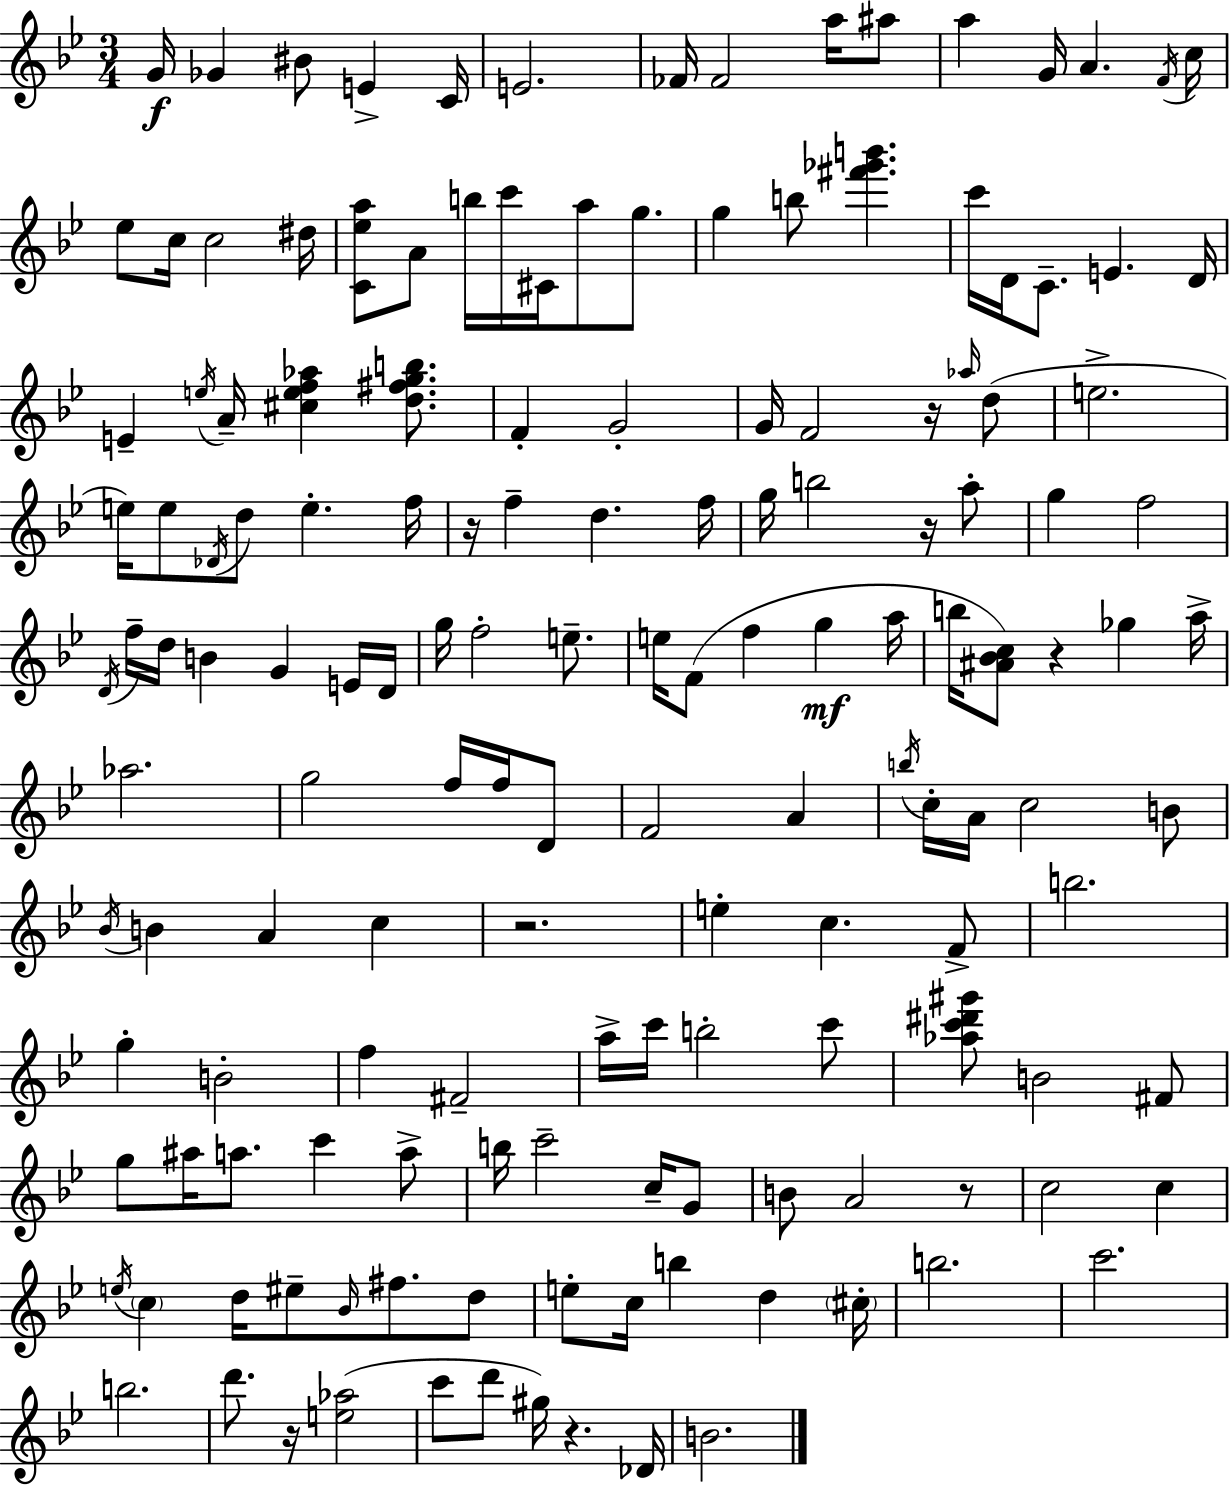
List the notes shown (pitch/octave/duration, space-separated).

G4/s Gb4/q B#4/e E4/q C4/s E4/h. Fb4/s Fb4/h A5/s A#5/e A5/q G4/s A4/q. {F4/s} C5/s Eb5/e C5/s C5/h D#5/s [C4,Eb5,A5]/e A4/e B5/s C6/s C#4/s A5/e G5/e. G5/q B5/e [F#6,Gb6,B6]/q. C6/s D4/s C4/e. E4/q. D4/s E4/q {E5/s} A4/s [C#5,E5,F5,Ab5]/q [D5,F#5,G5,B5]/e. F4/q G4/h G4/s F4/h R/s {Ab5/s} D5/e E5/h. E5/s E5/e {Db4/s} D5/e E5/q. F5/s R/s F5/q D5/q. F5/s G5/s B5/h R/s A5/e G5/q F5/h {D4/s} F5/s D5/s B4/q G4/q E4/s D4/s G5/s F5/h E5/e. E5/s F4/e F5/q G5/q A5/s B5/s [A#4,Bb4,C5]/e R/q Gb5/q A5/s Ab5/h. G5/h F5/s F5/s D4/e F4/h A4/q {B5/s} C5/s A4/s C5/h B4/e {Bb4/s} B4/q A4/q C5/q R/h. E5/q C5/q. F4/e B5/h. G5/q B4/h F5/q F#4/h A5/s C6/s B5/h C6/e [Ab5,C6,D#6,G#6]/e B4/h F#4/e G5/e A#5/s A5/e. C6/q A5/e B5/s C6/h C5/s G4/e B4/e A4/h R/e C5/h C5/q {E5/s} C5/q D5/s E#5/e {Bb4/s} F#5/e. D5/e E5/e C5/s B5/q D5/q C#5/s B5/h. C6/h. B5/h. D6/e. R/s [E5,Ab5]/h C6/e D6/e G#5/s R/q. Db4/s B4/h.